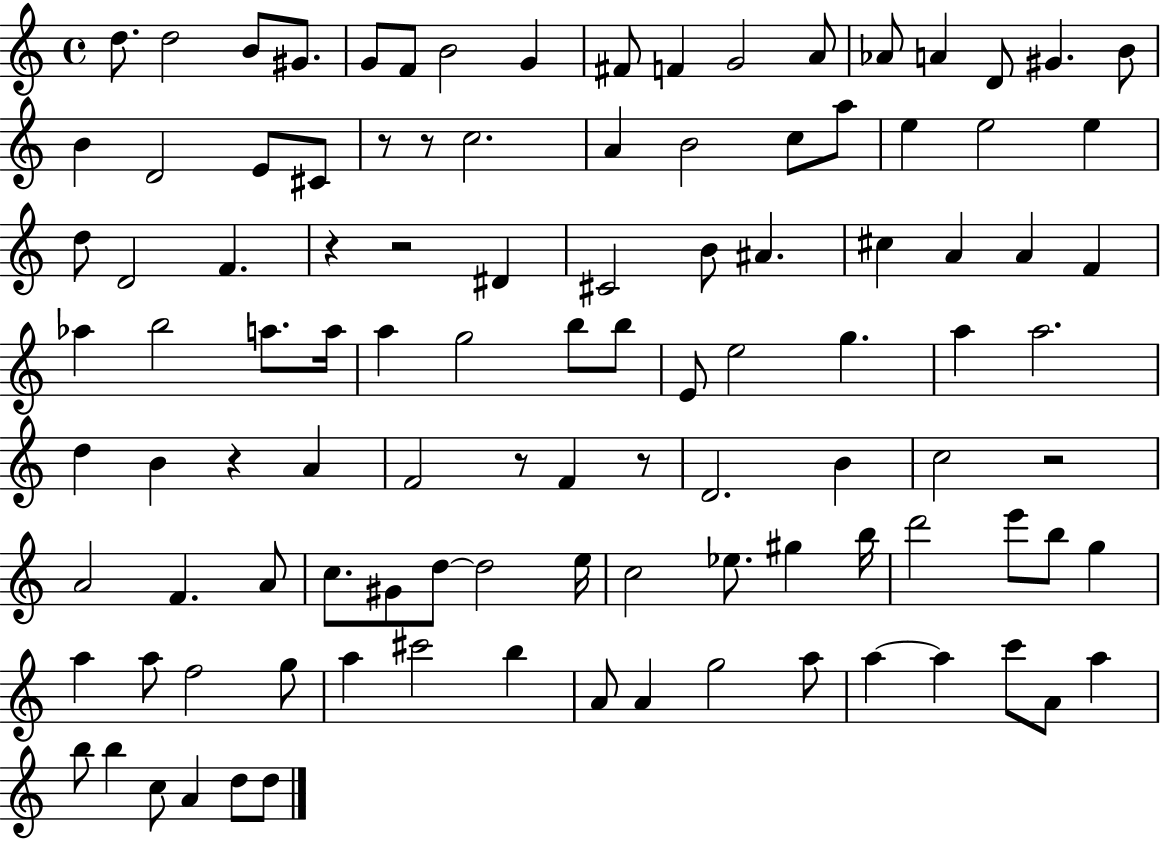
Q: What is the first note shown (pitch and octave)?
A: D5